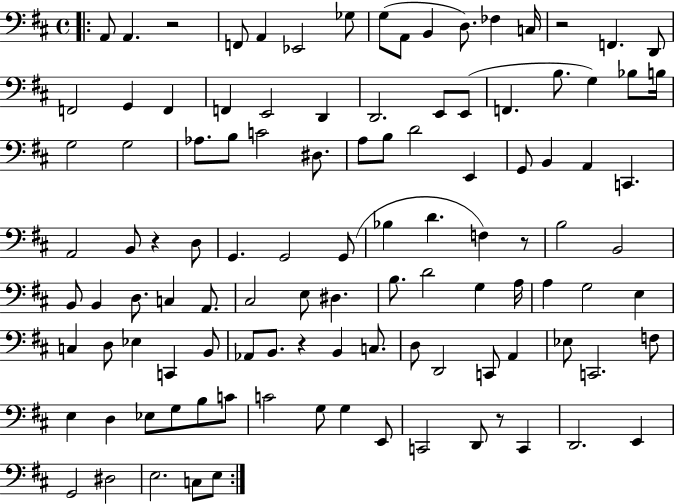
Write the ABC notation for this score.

X:1
T:
M:C
L:1/8
K:D clef=bass
|: A,, A,,3 z4 | =F,, A,,2 _E,,4 _G, | (G, A,, B,,2 D,3/2) _F,2 =C,/2 | z4 =F,,3 D,, |
=F,,4 G,,2 =F,,2 | =F,,2 E,,4 D,,2 | D,,6 E,, (E,, | =F,,3 B,3/2 G,2) _B, =B,/2 |
G,4 G,4 | _A,3/2 B, =C4 ^D,3/2 | A, B, D4 E,,2 | G,, B,,2 A,,2 =C,,3 |
A,,4 B,, z2 D, | G,,3 G,,4 (G,, | _B,2 D3 =F,2) z | B,4 B,,4 |
B,, B,,2 D,3/2 =C,2 A,,3/2 | C,4 E, ^D,3 | B,3/2 D4 G,2 A,/2 | A,2 G,4 E,2 |
=C,2 D, _E,2 =C,,2 B,, | _A,, B,,3/2 z2 B,,2 =C,3/2 | D, D,,4 =C,, A,,2 | _E, =C,,6 =F, |
E,2 D,2 _E, G, B, =C | =C4 G, G,2 E,, | =C,,4 D,, z =C,,2 | D,,6 E,,2 |
G,,4 ^D,4 | E,6 =C, E, :|